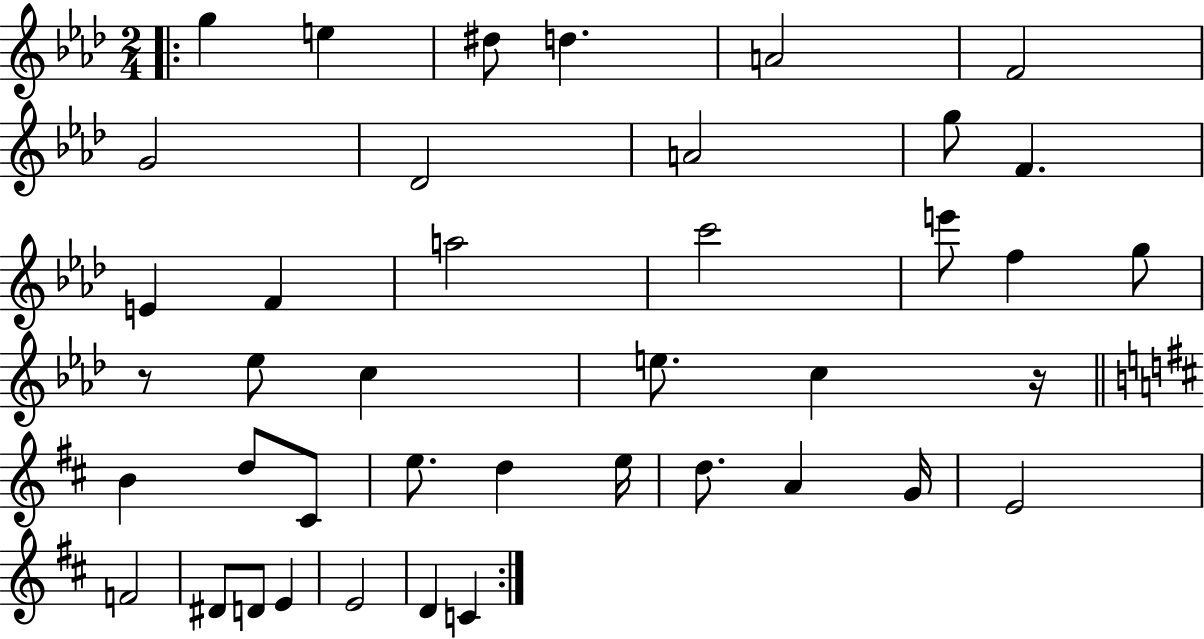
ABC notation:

X:1
T:
M:2/4
L:1/8
K:Ab
|: g2 =e2 | ^d =d3 | =A4 | F4 |
G4 | D4 | =A4 | g F3 |
=E2 F2 | =a4 | c'4 | =e' f2 g |
z e c2 | =e3/2 c2 z/2 ||
K:D
B2 d C | e3/2 d2 e/2 | d3/2 A2 G/2 | E4 |
=F4 | ^D =D E2 | E4 | D2 =C2 :|